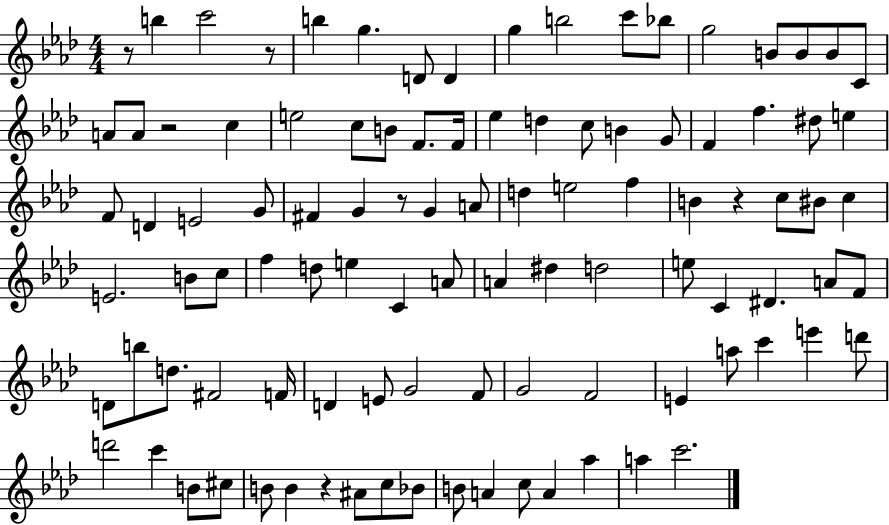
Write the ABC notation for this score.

X:1
T:
M:4/4
L:1/8
K:Ab
z =b2 c'4 z | =b2 g3 =D =D2 | g2 =b4 c' _b | g4 =B =B =B C |
=A =A z4 c2 | =e4 c =B F3/2 F/2 | e2 =d2 c =B2 G | F2 f3 ^d =e2 |
F =D2 =E4 G | ^F2 G2 z G2 =A | =d2 =e4 f2 | =B2 z2 c ^B c2 |
=E6 =B c | f2 =d =e2 C2 =A | =A2 ^d2 =d4 | =e C2 ^D3 =A F |
=D =b =d3/2 ^F4 =F/2 | =D2 =E G4 F | G4 F4 | =E2 =a c'2 =e'2 =d' |
=d'4 c'2 =B ^c | =B =B2 z2 ^A c _B | =B =A2 c =A2 _a2 | =a2 c'6 |]